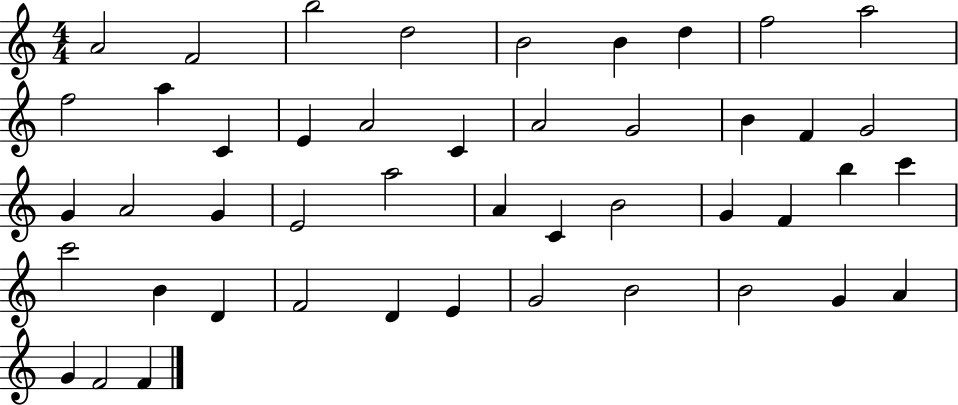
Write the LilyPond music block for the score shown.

{
  \clef treble
  \numericTimeSignature
  \time 4/4
  \key c \major
  a'2 f'2 | b''2 d''2 | b'2 b'4 d''4 | f''2 a''2 | \break f''2 a''4 c'4 | e'4 a'2 c'4 | a'2 g'2 | b'4 f'4 g'2 | \break g'4 a'2 g'4 | e'2 a''2 | a'4 c'4 b'2 | g'4 f'4 b''4 c'''4 | \break c'''2 b'4 d'4 | f'2 d'4 e'4 | g'2 b'2 | b'2 g'4 a'4 | \break g'4 f'2 f'4 | \bar "|."
}